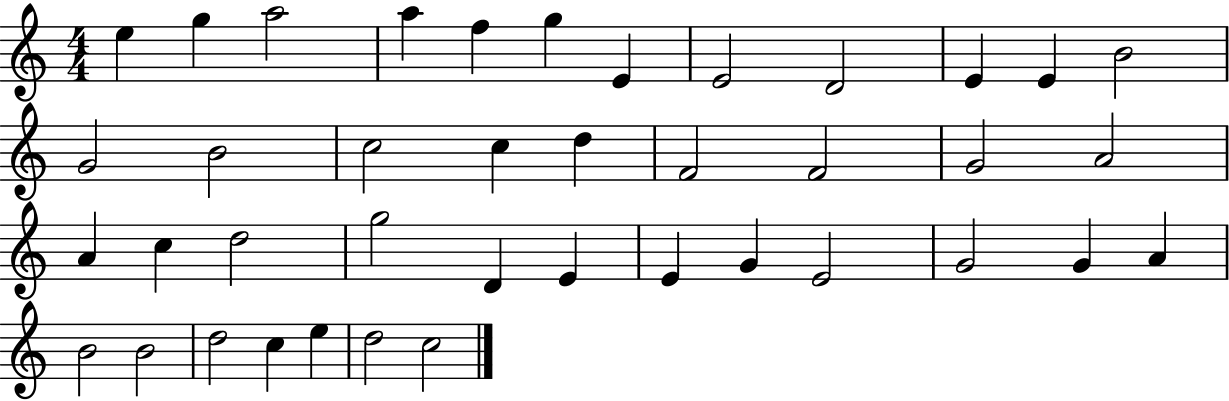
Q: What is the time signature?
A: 4/4